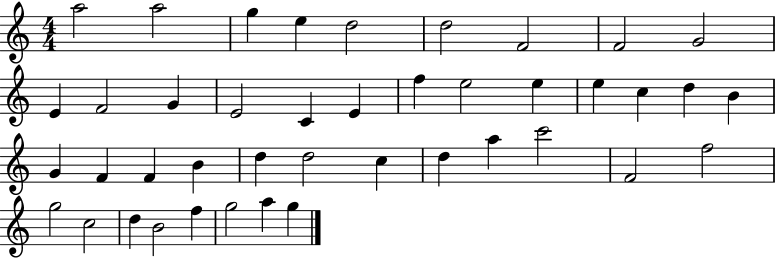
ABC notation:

X:1
T:
M:4/4
L:1/8
K:C
a4 a4 | g2 e2 d4 | d4 F4 | F4 G4 |
E2 F4 G2 | E4 C2 E2 | f2 e4 e2 | e2 c2 d2 B2 |
G2 F2 F2 B2 | d2 d4 c2 | d2 a2 c'4 | F4 f4 |
g4 c4 | d2 B4 f2 | g4 a2 g2 |]